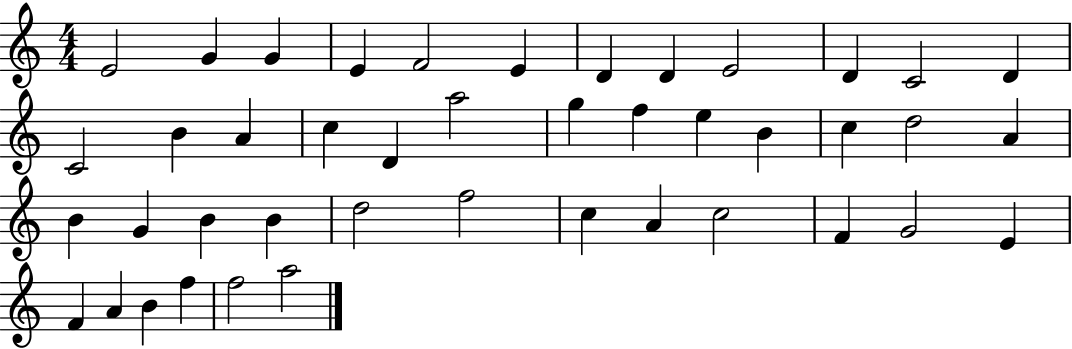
{
  \clef treble
  \numericTimeSignature
  \time 4/4
  \key c \major
  e'2 g'4 g'4 | e'4 f'2 e'4 | d'4 d'4 e'2 | d'4 c'2 d'4 | \break c'2 b'4 a'4 | c''4 d'4 a''2 | g''4 f''4 e''4 b'4 | c''4 d''2 a'4 | \break b'4 g'4 b'4 b'4 | d''2 f''2 | c''4 a'4 c''2 | f'4 g'2 e'4 | \break f'4 a'4 b'4 f''4 | f''2 a''2 | \bar "|."
}